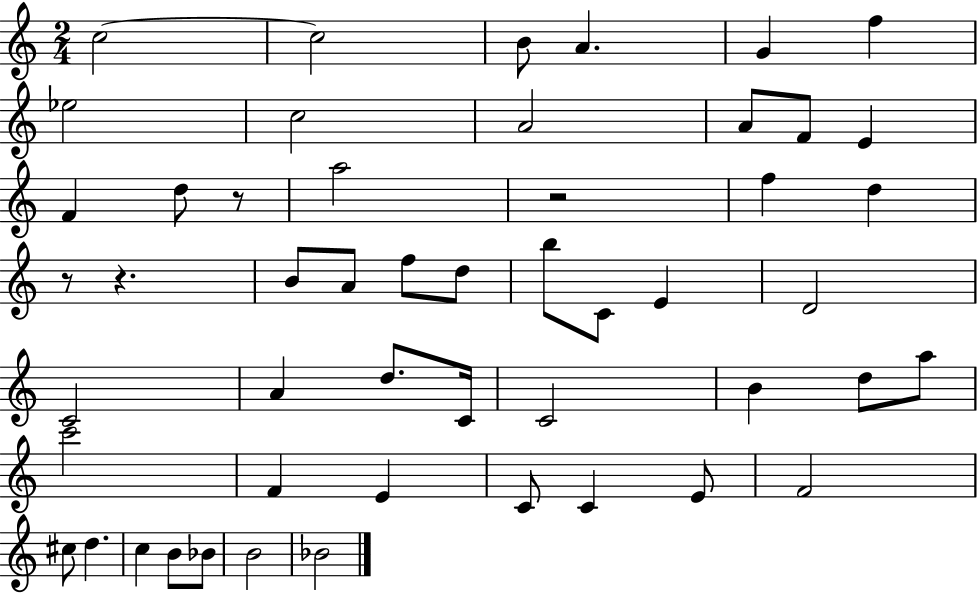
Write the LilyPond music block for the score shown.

{
  \clef treble
  \numericTimeSignature
  \time 2/4
  \key c \major
  c''2~ | c''2 | b'8 a'4. | g'4 f''4 | \break ees''2 | c''2 | a'2 | a'8 f'8 e'4 | \break f'4 d''8 r8 | a''2 | r2 | f''4 d''4 | \break r8 r4. | b'8 a'8 f''8 d''8 | b''8 c'8 e'4 | d'2 | \break c'2 | a'4 d''8. c'16 | c'2 | b'4 d''8 a''8 | \break c'''2 | f'4 e'4 | c'8 c'4 e'8 | f'2 | \break cis''8 d''4. | c''4 b'8 bes'8 | b'2 | bes'2 | \break \bar "|."
}